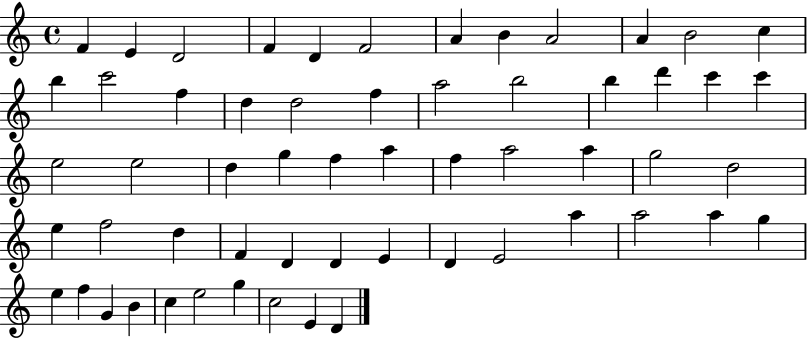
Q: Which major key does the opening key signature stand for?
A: C major